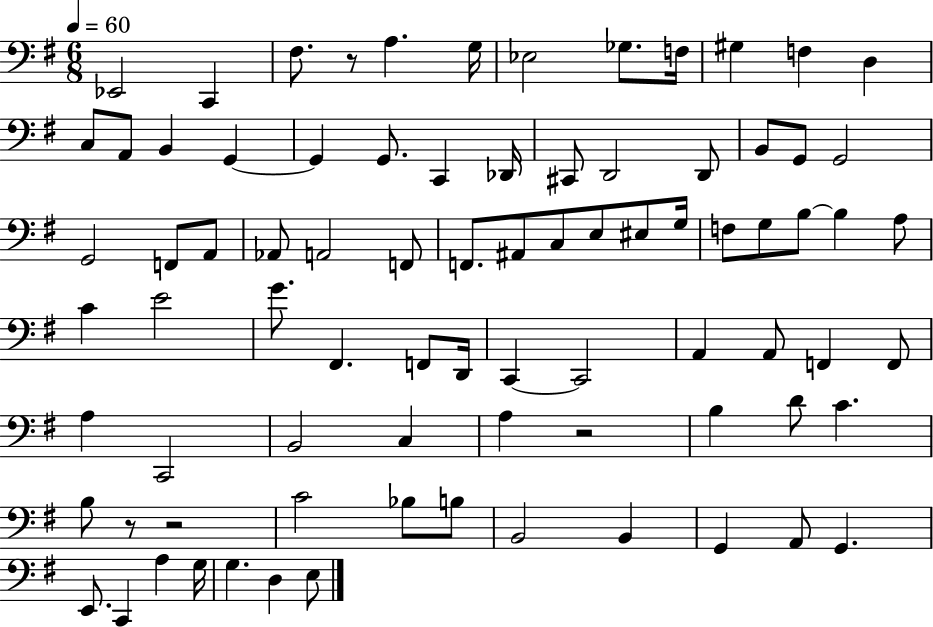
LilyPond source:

{
  \clef bass
  \numericTimeSignature
  \time 6/8
  \key g \major
  \tempo 4 = 60
  ees,2 c,4 | fis8. r8 a4. g16 | ees2 ges8. f16 | gis4 f4 d4 | \break c8 a,8 b,4 g,4~ | g,4 g,8. c,4 des,16 | cis,8 d,2 d,8 | b,8 g,8 g,2 | \break g,2 f,8 a,8 | aes,8 a,2 f,8 | f,8. ais,8 c8 e8 eis8 g16 | f8 g8 b8~ b4 a8 | \break c'4 e'2 | g'8. fis,4. f,8 d,16 | c,4~ c,2 | a,4 a,8 f,4 f,8 | \break a4 c,2 | b,2 c4 | a4 r2 | b4 d'8 c'4. | \break b8 r8 r2 | c'2 bes8 b8 | b,2 b,4 | g,4 a,8 g,4. | \break e,8. c,4 a4 g16 | g4. d4 e8 | \bar "|."
}